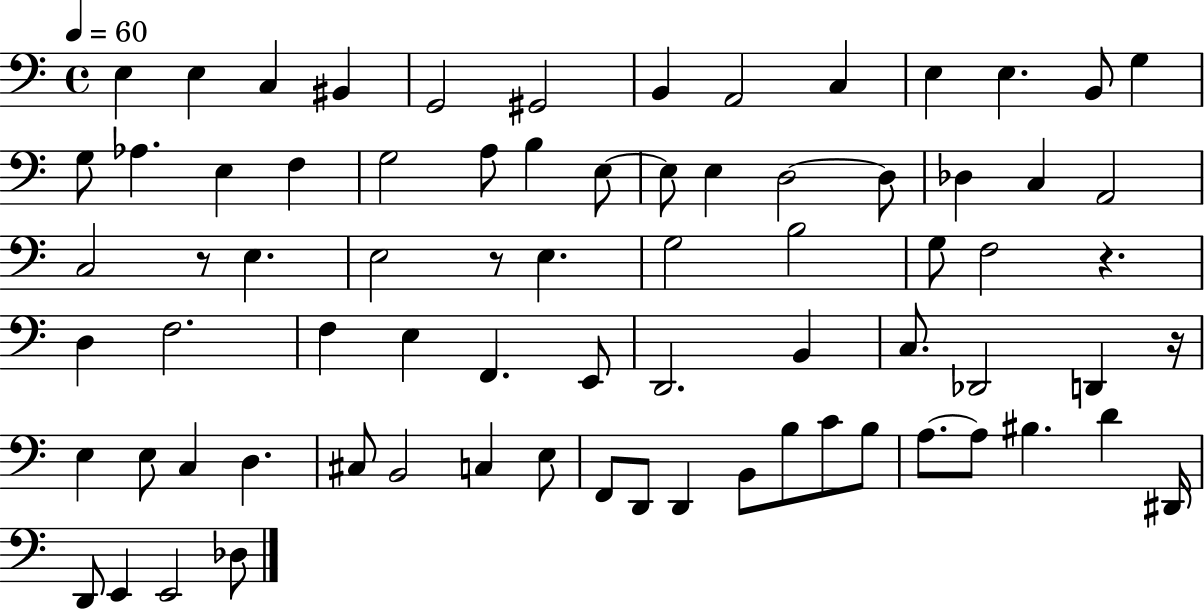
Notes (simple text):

E3/q E3/q C3/q B#2/q G2/h G#2/h B2/q A2/h C3/q E3/q E3/q. B2/e G3/q G3/e Ab3/q. E3/q F3/q G3/h A3/e B3/q E3/e E3/e E3/q D3/h D3/e Db3/q C3/q A2/h C3/h R/e E3/q. E3/h R/e E3/q. G3/h B3/h G3/e F3/h R/q. D3/q F3/h. F3/q E3/q F2/q. E2/e D2/h. B2/q C3/e. Db2/h D2/q R/s E3/q E3/e C3/q D3/q. C#3/e B2/h C3/q E3/e F2/e D2/e D2/q B2/e B3/e C4/e B3/e A3/e. A3/e B#3/q. D4/q D#2/s D2/e E2/q E2/h Db3/e